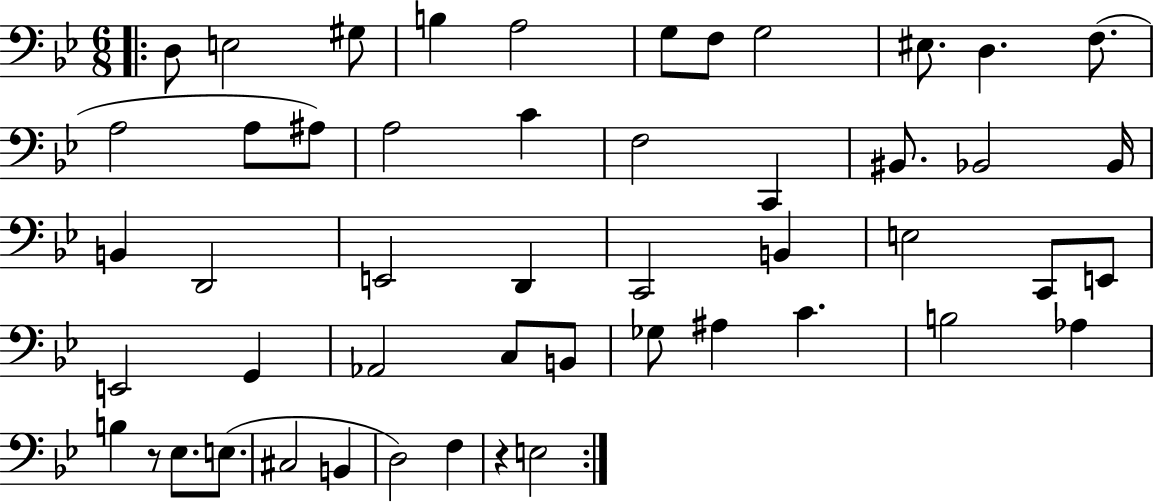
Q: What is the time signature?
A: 6/8